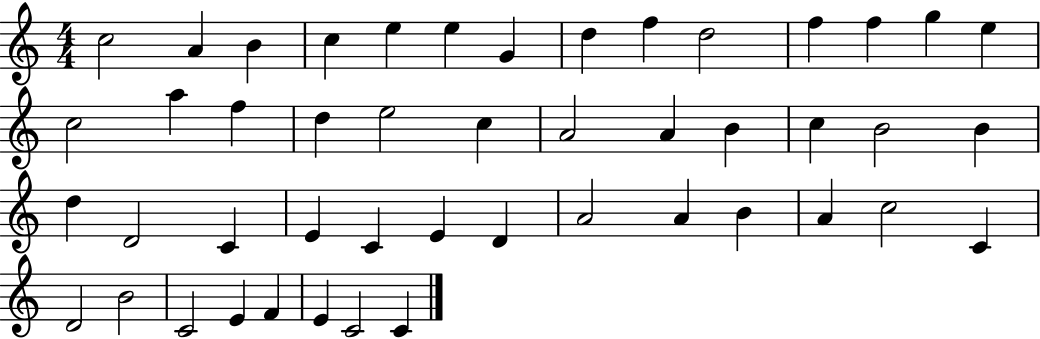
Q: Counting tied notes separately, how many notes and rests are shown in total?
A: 47